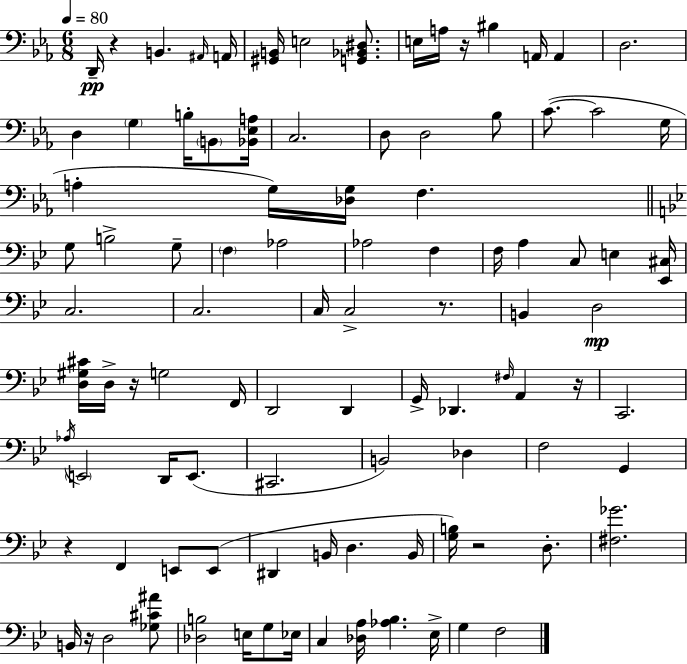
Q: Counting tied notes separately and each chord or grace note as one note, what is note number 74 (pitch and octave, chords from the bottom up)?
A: B2